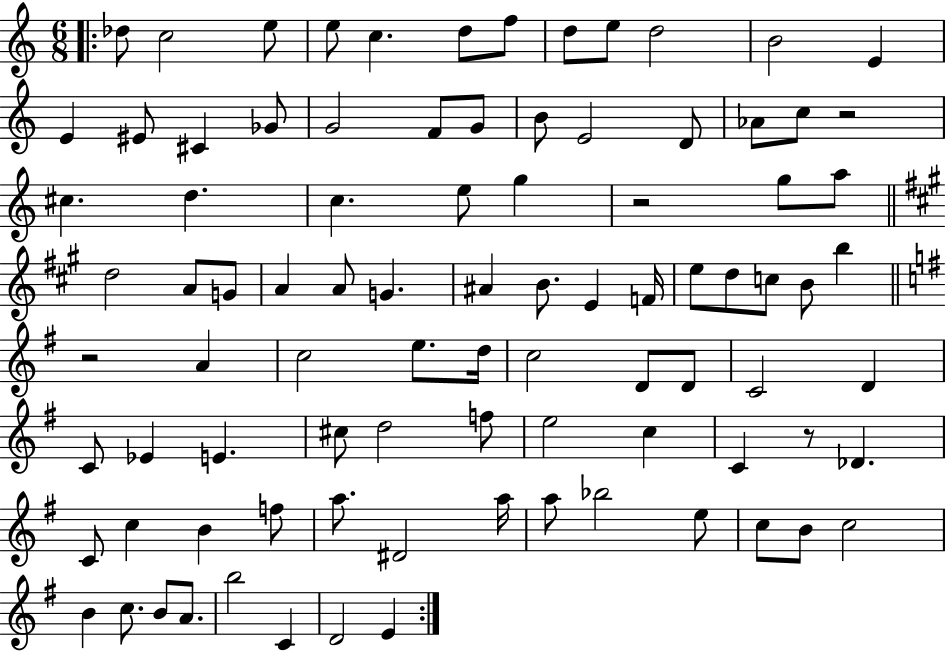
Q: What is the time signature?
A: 6/8